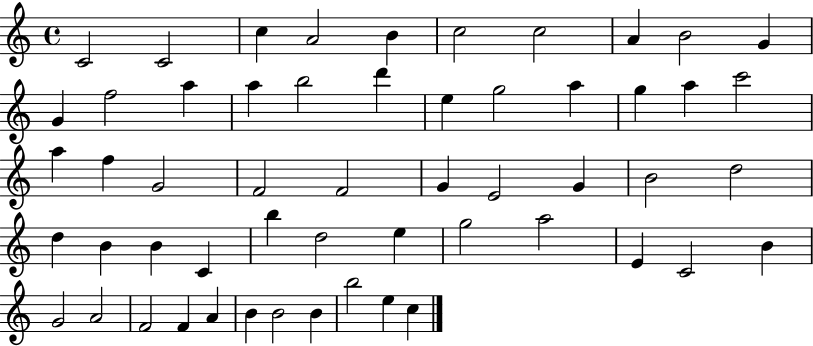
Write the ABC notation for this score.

X:1
T:
M:C
L:1/8
K:C
C4 C4 | c2 A4 B2 | c4 c4 | A2 B4 G2 |
G2 f4 a2 | a2 b4 d'2 | e2 g4 a2 | g2 a2 c'4 |
a2 f2 G4 | F4 F4 | G2 E4 G2 | B4 d4 |
d2 B2 B2 C2 | b2 d4 e2 | g4 a4 | E2 C4 B2 |
G4 A4 | F4 F2 A2 | B2 B4 B2 | b4 e2 c2 |]